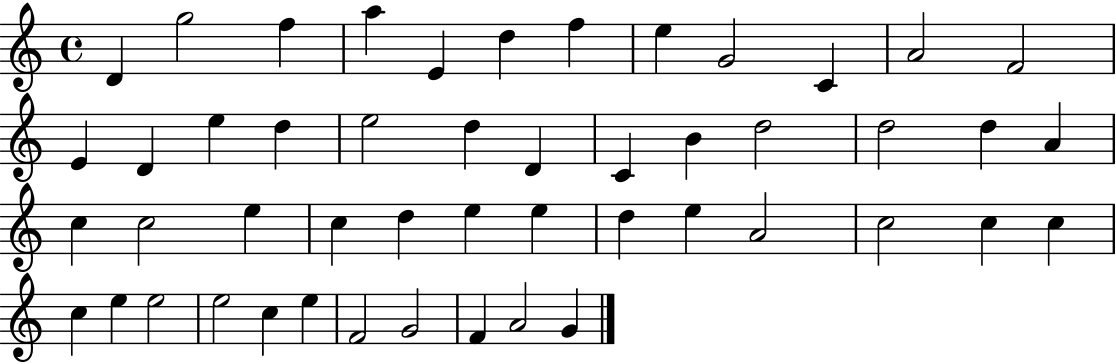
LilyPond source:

{
  \clef treble
  \time 4/4
  \defaultTimeSignature
  \key c \major
  d'4 g''2 f''4 | a''4 e'4 d''4 f''4 | e''4 g'2 c'4 | a'2 f'2 | \break e'4 d'4 e''4 d''4 | e''2 d''4 d'4 | c'4 b'4 d''2 | d''2 d''4 a'4 | \break c''4 c''2 e''4 | c''4 d''4 e''4 e''4 | d''4 e''4 a'2 | c''2 c''4 c''4 | \break c''4 e''4 e''2 | e''2 c''4 e''4 | f'2 g'2 | f'4 a'2 g'4 | \break \bar "|."
}